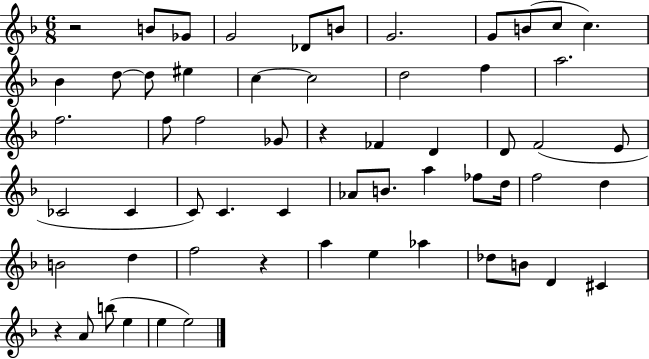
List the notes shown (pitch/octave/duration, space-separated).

R/h B4/e Gb4/e G4/h Db4/e B4/e G4/h. G4/e B4/e C5/e C5/q. Bb4/q D5/e D5/e E#5/q C5/q C5/h D5/h F5/q A5/h. F5/h. F5/e F5/h Gb4/e R/q Fb4/q D4/q D4/e F4/h E4/e Cb4/h Cb4/q C4/e C4/q. C4/q Ab4/e B4/e. A5/q Fb5/e D5/s F5/h D5/q B4/h D5/q F5/h R/q A5/q E5/q Ab5/q Db5/e B4/e D4/q C#4/q R/q A4/e B5/e E5/q E5/q E5/h